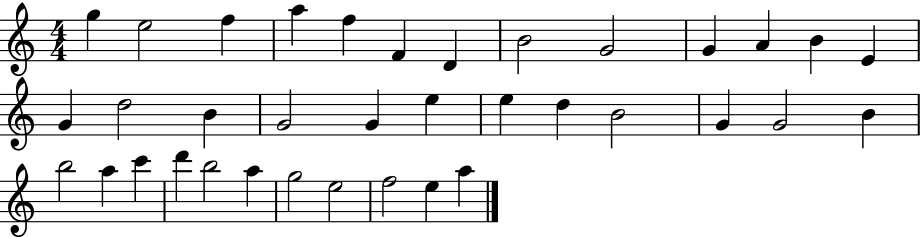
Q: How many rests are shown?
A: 0